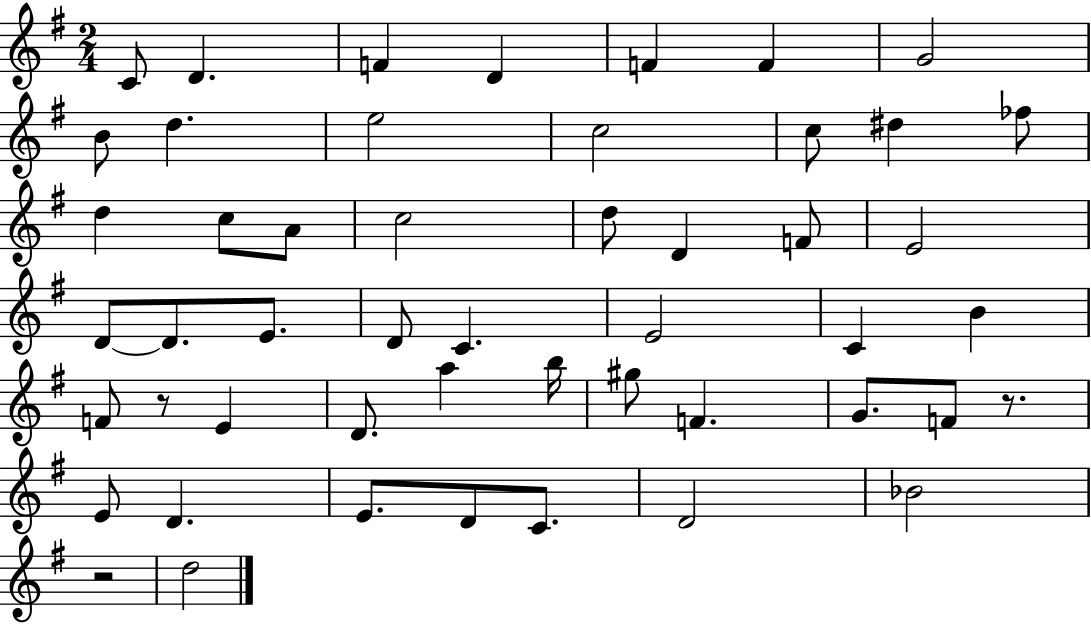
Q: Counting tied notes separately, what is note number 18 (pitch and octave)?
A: C5